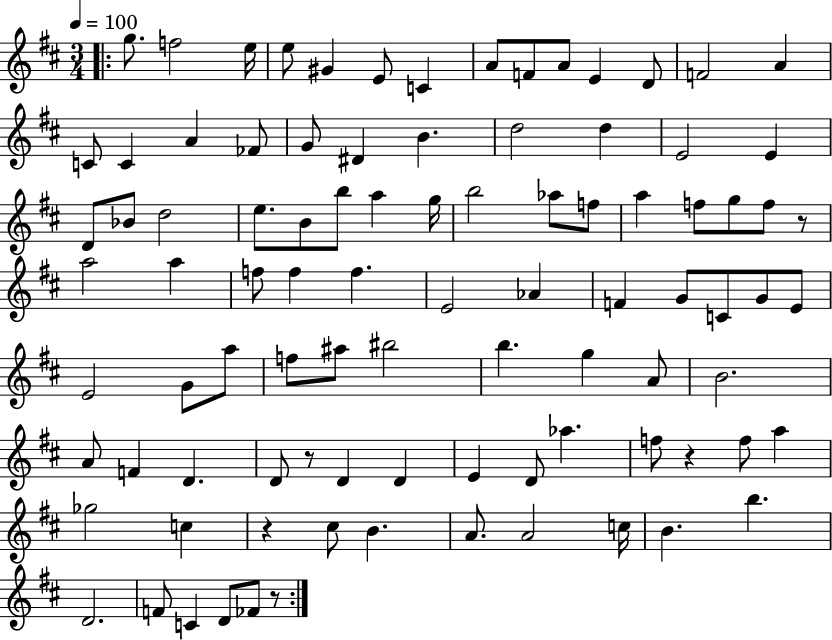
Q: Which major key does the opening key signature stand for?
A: D major